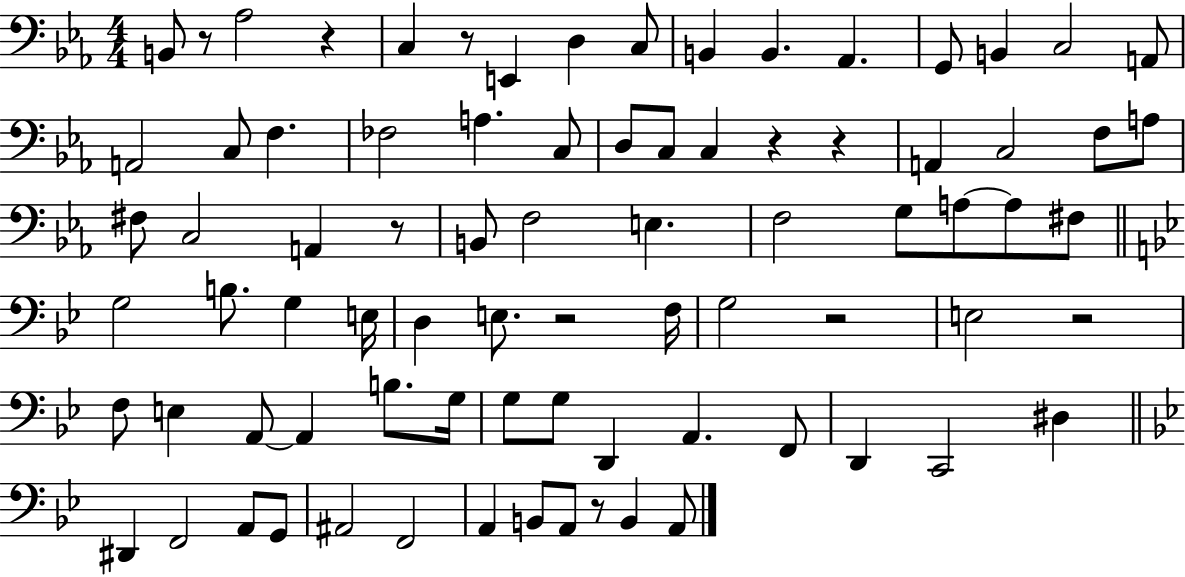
{
  \clef bass
  \numericTimeSignature
  \time 4/4
  \key ees \major
  b,8 r8 aes2 r4 | c4 r8 e,4 d4 c8 | b,4 b,4. aes,4. | g,8 b,4 c2 a,8 | \break a,2 c8 f4. | fes2 a4. c8 | d8 c8 c4 r4 r4 | a,4 c2 f8 a8 | \break fis8 c2 a,4 r8 | b,8 f2 e4. | f2 g8 a8~ a8 fis8 | \bar "||" \break \key bes \major g2 b8. g4 e16 | d4 e8. r2 f16 | g2 r2 | e2 r2 | \break f8 e4 a,8~ a,4 b8. g16 | g8 g8 d,4 a,4. f,8 | d,4 c,2 dis4 | \bar "||" \break \key g \minor dis,4 f,2 a,8 g,8 | ais,2 f,2 | a,4 b,8 a,8 r8 b,4 a,8 | \bar "|."
}